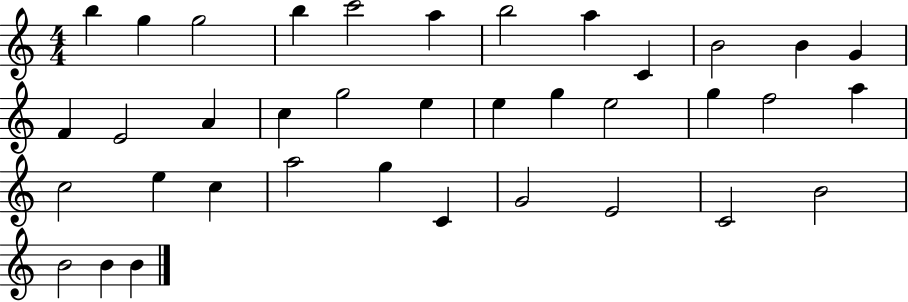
{
  \clef treble
  \numericTimeSignature
  \time 4/4
  \key c \major
  b''4 g''4 g''2 | b''4 c'''2 a''4 | b''2 a''4 c'4 | b'2 b'4 g'4 | \break f'4 e'2 a'4 | c''4 g''2 e''4 | e''4 g''4 e''2 | g''4 f''2 a''4 | \break c''2 e''4 c''4 | a''2 g''4 c'4 | g'2 e'2 | c'2 b'2 | \break b'2 b'4 b'4 | \bar "|."
}